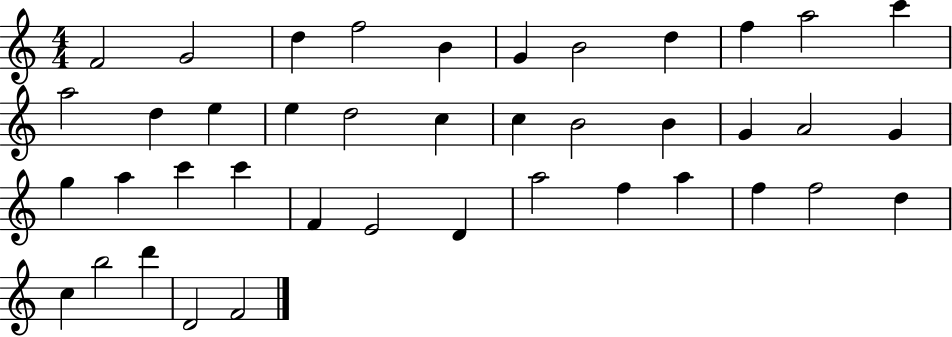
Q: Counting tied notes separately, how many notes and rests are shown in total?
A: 41